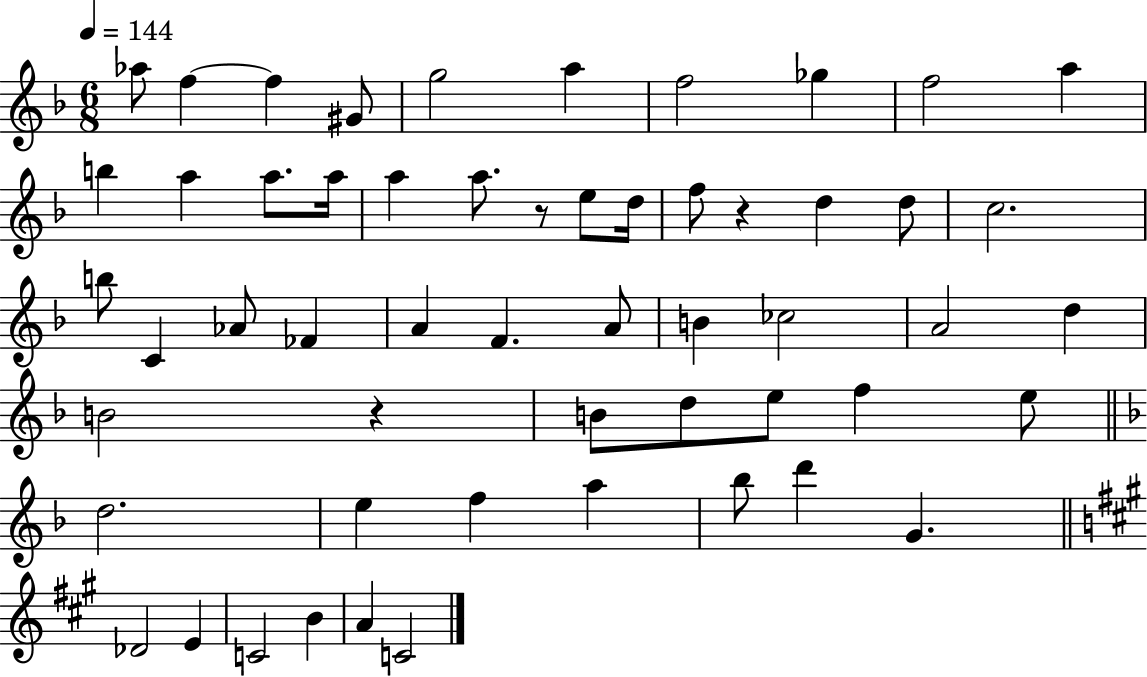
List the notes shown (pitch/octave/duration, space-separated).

Ab5/e F5/q F5/q G#4/e G5/h A5/q F5/h Gb5/q F5/h A5/q B5/q A5/q A5/e. A5/s A5/q A5/e. R/e E5/e D5/s F5/e R/q D5/q D5/e C5/h. B5/e C4/q Ab4/e Fb4/q A4/q F4/q. A4/e B4/q Cb5/h A4/h D5/q B4/h R/q B4/e D5/e E5/e F5/q E5/e D5/h. E5/q F5/q A5/q Bb5/e D6/q G4/q. Db4/h E4/q C4/h B4/q A4/q C4/h